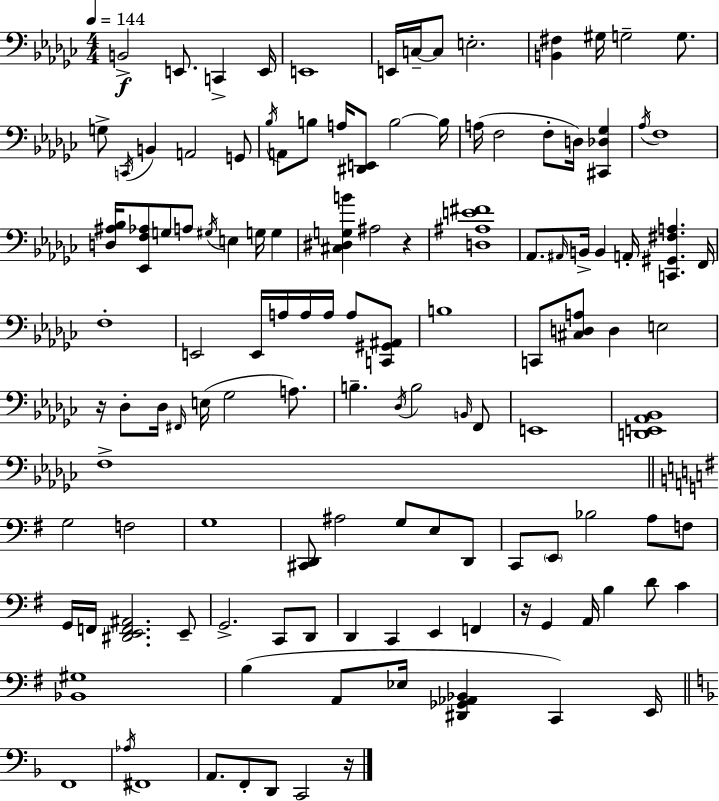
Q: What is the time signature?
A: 4/4